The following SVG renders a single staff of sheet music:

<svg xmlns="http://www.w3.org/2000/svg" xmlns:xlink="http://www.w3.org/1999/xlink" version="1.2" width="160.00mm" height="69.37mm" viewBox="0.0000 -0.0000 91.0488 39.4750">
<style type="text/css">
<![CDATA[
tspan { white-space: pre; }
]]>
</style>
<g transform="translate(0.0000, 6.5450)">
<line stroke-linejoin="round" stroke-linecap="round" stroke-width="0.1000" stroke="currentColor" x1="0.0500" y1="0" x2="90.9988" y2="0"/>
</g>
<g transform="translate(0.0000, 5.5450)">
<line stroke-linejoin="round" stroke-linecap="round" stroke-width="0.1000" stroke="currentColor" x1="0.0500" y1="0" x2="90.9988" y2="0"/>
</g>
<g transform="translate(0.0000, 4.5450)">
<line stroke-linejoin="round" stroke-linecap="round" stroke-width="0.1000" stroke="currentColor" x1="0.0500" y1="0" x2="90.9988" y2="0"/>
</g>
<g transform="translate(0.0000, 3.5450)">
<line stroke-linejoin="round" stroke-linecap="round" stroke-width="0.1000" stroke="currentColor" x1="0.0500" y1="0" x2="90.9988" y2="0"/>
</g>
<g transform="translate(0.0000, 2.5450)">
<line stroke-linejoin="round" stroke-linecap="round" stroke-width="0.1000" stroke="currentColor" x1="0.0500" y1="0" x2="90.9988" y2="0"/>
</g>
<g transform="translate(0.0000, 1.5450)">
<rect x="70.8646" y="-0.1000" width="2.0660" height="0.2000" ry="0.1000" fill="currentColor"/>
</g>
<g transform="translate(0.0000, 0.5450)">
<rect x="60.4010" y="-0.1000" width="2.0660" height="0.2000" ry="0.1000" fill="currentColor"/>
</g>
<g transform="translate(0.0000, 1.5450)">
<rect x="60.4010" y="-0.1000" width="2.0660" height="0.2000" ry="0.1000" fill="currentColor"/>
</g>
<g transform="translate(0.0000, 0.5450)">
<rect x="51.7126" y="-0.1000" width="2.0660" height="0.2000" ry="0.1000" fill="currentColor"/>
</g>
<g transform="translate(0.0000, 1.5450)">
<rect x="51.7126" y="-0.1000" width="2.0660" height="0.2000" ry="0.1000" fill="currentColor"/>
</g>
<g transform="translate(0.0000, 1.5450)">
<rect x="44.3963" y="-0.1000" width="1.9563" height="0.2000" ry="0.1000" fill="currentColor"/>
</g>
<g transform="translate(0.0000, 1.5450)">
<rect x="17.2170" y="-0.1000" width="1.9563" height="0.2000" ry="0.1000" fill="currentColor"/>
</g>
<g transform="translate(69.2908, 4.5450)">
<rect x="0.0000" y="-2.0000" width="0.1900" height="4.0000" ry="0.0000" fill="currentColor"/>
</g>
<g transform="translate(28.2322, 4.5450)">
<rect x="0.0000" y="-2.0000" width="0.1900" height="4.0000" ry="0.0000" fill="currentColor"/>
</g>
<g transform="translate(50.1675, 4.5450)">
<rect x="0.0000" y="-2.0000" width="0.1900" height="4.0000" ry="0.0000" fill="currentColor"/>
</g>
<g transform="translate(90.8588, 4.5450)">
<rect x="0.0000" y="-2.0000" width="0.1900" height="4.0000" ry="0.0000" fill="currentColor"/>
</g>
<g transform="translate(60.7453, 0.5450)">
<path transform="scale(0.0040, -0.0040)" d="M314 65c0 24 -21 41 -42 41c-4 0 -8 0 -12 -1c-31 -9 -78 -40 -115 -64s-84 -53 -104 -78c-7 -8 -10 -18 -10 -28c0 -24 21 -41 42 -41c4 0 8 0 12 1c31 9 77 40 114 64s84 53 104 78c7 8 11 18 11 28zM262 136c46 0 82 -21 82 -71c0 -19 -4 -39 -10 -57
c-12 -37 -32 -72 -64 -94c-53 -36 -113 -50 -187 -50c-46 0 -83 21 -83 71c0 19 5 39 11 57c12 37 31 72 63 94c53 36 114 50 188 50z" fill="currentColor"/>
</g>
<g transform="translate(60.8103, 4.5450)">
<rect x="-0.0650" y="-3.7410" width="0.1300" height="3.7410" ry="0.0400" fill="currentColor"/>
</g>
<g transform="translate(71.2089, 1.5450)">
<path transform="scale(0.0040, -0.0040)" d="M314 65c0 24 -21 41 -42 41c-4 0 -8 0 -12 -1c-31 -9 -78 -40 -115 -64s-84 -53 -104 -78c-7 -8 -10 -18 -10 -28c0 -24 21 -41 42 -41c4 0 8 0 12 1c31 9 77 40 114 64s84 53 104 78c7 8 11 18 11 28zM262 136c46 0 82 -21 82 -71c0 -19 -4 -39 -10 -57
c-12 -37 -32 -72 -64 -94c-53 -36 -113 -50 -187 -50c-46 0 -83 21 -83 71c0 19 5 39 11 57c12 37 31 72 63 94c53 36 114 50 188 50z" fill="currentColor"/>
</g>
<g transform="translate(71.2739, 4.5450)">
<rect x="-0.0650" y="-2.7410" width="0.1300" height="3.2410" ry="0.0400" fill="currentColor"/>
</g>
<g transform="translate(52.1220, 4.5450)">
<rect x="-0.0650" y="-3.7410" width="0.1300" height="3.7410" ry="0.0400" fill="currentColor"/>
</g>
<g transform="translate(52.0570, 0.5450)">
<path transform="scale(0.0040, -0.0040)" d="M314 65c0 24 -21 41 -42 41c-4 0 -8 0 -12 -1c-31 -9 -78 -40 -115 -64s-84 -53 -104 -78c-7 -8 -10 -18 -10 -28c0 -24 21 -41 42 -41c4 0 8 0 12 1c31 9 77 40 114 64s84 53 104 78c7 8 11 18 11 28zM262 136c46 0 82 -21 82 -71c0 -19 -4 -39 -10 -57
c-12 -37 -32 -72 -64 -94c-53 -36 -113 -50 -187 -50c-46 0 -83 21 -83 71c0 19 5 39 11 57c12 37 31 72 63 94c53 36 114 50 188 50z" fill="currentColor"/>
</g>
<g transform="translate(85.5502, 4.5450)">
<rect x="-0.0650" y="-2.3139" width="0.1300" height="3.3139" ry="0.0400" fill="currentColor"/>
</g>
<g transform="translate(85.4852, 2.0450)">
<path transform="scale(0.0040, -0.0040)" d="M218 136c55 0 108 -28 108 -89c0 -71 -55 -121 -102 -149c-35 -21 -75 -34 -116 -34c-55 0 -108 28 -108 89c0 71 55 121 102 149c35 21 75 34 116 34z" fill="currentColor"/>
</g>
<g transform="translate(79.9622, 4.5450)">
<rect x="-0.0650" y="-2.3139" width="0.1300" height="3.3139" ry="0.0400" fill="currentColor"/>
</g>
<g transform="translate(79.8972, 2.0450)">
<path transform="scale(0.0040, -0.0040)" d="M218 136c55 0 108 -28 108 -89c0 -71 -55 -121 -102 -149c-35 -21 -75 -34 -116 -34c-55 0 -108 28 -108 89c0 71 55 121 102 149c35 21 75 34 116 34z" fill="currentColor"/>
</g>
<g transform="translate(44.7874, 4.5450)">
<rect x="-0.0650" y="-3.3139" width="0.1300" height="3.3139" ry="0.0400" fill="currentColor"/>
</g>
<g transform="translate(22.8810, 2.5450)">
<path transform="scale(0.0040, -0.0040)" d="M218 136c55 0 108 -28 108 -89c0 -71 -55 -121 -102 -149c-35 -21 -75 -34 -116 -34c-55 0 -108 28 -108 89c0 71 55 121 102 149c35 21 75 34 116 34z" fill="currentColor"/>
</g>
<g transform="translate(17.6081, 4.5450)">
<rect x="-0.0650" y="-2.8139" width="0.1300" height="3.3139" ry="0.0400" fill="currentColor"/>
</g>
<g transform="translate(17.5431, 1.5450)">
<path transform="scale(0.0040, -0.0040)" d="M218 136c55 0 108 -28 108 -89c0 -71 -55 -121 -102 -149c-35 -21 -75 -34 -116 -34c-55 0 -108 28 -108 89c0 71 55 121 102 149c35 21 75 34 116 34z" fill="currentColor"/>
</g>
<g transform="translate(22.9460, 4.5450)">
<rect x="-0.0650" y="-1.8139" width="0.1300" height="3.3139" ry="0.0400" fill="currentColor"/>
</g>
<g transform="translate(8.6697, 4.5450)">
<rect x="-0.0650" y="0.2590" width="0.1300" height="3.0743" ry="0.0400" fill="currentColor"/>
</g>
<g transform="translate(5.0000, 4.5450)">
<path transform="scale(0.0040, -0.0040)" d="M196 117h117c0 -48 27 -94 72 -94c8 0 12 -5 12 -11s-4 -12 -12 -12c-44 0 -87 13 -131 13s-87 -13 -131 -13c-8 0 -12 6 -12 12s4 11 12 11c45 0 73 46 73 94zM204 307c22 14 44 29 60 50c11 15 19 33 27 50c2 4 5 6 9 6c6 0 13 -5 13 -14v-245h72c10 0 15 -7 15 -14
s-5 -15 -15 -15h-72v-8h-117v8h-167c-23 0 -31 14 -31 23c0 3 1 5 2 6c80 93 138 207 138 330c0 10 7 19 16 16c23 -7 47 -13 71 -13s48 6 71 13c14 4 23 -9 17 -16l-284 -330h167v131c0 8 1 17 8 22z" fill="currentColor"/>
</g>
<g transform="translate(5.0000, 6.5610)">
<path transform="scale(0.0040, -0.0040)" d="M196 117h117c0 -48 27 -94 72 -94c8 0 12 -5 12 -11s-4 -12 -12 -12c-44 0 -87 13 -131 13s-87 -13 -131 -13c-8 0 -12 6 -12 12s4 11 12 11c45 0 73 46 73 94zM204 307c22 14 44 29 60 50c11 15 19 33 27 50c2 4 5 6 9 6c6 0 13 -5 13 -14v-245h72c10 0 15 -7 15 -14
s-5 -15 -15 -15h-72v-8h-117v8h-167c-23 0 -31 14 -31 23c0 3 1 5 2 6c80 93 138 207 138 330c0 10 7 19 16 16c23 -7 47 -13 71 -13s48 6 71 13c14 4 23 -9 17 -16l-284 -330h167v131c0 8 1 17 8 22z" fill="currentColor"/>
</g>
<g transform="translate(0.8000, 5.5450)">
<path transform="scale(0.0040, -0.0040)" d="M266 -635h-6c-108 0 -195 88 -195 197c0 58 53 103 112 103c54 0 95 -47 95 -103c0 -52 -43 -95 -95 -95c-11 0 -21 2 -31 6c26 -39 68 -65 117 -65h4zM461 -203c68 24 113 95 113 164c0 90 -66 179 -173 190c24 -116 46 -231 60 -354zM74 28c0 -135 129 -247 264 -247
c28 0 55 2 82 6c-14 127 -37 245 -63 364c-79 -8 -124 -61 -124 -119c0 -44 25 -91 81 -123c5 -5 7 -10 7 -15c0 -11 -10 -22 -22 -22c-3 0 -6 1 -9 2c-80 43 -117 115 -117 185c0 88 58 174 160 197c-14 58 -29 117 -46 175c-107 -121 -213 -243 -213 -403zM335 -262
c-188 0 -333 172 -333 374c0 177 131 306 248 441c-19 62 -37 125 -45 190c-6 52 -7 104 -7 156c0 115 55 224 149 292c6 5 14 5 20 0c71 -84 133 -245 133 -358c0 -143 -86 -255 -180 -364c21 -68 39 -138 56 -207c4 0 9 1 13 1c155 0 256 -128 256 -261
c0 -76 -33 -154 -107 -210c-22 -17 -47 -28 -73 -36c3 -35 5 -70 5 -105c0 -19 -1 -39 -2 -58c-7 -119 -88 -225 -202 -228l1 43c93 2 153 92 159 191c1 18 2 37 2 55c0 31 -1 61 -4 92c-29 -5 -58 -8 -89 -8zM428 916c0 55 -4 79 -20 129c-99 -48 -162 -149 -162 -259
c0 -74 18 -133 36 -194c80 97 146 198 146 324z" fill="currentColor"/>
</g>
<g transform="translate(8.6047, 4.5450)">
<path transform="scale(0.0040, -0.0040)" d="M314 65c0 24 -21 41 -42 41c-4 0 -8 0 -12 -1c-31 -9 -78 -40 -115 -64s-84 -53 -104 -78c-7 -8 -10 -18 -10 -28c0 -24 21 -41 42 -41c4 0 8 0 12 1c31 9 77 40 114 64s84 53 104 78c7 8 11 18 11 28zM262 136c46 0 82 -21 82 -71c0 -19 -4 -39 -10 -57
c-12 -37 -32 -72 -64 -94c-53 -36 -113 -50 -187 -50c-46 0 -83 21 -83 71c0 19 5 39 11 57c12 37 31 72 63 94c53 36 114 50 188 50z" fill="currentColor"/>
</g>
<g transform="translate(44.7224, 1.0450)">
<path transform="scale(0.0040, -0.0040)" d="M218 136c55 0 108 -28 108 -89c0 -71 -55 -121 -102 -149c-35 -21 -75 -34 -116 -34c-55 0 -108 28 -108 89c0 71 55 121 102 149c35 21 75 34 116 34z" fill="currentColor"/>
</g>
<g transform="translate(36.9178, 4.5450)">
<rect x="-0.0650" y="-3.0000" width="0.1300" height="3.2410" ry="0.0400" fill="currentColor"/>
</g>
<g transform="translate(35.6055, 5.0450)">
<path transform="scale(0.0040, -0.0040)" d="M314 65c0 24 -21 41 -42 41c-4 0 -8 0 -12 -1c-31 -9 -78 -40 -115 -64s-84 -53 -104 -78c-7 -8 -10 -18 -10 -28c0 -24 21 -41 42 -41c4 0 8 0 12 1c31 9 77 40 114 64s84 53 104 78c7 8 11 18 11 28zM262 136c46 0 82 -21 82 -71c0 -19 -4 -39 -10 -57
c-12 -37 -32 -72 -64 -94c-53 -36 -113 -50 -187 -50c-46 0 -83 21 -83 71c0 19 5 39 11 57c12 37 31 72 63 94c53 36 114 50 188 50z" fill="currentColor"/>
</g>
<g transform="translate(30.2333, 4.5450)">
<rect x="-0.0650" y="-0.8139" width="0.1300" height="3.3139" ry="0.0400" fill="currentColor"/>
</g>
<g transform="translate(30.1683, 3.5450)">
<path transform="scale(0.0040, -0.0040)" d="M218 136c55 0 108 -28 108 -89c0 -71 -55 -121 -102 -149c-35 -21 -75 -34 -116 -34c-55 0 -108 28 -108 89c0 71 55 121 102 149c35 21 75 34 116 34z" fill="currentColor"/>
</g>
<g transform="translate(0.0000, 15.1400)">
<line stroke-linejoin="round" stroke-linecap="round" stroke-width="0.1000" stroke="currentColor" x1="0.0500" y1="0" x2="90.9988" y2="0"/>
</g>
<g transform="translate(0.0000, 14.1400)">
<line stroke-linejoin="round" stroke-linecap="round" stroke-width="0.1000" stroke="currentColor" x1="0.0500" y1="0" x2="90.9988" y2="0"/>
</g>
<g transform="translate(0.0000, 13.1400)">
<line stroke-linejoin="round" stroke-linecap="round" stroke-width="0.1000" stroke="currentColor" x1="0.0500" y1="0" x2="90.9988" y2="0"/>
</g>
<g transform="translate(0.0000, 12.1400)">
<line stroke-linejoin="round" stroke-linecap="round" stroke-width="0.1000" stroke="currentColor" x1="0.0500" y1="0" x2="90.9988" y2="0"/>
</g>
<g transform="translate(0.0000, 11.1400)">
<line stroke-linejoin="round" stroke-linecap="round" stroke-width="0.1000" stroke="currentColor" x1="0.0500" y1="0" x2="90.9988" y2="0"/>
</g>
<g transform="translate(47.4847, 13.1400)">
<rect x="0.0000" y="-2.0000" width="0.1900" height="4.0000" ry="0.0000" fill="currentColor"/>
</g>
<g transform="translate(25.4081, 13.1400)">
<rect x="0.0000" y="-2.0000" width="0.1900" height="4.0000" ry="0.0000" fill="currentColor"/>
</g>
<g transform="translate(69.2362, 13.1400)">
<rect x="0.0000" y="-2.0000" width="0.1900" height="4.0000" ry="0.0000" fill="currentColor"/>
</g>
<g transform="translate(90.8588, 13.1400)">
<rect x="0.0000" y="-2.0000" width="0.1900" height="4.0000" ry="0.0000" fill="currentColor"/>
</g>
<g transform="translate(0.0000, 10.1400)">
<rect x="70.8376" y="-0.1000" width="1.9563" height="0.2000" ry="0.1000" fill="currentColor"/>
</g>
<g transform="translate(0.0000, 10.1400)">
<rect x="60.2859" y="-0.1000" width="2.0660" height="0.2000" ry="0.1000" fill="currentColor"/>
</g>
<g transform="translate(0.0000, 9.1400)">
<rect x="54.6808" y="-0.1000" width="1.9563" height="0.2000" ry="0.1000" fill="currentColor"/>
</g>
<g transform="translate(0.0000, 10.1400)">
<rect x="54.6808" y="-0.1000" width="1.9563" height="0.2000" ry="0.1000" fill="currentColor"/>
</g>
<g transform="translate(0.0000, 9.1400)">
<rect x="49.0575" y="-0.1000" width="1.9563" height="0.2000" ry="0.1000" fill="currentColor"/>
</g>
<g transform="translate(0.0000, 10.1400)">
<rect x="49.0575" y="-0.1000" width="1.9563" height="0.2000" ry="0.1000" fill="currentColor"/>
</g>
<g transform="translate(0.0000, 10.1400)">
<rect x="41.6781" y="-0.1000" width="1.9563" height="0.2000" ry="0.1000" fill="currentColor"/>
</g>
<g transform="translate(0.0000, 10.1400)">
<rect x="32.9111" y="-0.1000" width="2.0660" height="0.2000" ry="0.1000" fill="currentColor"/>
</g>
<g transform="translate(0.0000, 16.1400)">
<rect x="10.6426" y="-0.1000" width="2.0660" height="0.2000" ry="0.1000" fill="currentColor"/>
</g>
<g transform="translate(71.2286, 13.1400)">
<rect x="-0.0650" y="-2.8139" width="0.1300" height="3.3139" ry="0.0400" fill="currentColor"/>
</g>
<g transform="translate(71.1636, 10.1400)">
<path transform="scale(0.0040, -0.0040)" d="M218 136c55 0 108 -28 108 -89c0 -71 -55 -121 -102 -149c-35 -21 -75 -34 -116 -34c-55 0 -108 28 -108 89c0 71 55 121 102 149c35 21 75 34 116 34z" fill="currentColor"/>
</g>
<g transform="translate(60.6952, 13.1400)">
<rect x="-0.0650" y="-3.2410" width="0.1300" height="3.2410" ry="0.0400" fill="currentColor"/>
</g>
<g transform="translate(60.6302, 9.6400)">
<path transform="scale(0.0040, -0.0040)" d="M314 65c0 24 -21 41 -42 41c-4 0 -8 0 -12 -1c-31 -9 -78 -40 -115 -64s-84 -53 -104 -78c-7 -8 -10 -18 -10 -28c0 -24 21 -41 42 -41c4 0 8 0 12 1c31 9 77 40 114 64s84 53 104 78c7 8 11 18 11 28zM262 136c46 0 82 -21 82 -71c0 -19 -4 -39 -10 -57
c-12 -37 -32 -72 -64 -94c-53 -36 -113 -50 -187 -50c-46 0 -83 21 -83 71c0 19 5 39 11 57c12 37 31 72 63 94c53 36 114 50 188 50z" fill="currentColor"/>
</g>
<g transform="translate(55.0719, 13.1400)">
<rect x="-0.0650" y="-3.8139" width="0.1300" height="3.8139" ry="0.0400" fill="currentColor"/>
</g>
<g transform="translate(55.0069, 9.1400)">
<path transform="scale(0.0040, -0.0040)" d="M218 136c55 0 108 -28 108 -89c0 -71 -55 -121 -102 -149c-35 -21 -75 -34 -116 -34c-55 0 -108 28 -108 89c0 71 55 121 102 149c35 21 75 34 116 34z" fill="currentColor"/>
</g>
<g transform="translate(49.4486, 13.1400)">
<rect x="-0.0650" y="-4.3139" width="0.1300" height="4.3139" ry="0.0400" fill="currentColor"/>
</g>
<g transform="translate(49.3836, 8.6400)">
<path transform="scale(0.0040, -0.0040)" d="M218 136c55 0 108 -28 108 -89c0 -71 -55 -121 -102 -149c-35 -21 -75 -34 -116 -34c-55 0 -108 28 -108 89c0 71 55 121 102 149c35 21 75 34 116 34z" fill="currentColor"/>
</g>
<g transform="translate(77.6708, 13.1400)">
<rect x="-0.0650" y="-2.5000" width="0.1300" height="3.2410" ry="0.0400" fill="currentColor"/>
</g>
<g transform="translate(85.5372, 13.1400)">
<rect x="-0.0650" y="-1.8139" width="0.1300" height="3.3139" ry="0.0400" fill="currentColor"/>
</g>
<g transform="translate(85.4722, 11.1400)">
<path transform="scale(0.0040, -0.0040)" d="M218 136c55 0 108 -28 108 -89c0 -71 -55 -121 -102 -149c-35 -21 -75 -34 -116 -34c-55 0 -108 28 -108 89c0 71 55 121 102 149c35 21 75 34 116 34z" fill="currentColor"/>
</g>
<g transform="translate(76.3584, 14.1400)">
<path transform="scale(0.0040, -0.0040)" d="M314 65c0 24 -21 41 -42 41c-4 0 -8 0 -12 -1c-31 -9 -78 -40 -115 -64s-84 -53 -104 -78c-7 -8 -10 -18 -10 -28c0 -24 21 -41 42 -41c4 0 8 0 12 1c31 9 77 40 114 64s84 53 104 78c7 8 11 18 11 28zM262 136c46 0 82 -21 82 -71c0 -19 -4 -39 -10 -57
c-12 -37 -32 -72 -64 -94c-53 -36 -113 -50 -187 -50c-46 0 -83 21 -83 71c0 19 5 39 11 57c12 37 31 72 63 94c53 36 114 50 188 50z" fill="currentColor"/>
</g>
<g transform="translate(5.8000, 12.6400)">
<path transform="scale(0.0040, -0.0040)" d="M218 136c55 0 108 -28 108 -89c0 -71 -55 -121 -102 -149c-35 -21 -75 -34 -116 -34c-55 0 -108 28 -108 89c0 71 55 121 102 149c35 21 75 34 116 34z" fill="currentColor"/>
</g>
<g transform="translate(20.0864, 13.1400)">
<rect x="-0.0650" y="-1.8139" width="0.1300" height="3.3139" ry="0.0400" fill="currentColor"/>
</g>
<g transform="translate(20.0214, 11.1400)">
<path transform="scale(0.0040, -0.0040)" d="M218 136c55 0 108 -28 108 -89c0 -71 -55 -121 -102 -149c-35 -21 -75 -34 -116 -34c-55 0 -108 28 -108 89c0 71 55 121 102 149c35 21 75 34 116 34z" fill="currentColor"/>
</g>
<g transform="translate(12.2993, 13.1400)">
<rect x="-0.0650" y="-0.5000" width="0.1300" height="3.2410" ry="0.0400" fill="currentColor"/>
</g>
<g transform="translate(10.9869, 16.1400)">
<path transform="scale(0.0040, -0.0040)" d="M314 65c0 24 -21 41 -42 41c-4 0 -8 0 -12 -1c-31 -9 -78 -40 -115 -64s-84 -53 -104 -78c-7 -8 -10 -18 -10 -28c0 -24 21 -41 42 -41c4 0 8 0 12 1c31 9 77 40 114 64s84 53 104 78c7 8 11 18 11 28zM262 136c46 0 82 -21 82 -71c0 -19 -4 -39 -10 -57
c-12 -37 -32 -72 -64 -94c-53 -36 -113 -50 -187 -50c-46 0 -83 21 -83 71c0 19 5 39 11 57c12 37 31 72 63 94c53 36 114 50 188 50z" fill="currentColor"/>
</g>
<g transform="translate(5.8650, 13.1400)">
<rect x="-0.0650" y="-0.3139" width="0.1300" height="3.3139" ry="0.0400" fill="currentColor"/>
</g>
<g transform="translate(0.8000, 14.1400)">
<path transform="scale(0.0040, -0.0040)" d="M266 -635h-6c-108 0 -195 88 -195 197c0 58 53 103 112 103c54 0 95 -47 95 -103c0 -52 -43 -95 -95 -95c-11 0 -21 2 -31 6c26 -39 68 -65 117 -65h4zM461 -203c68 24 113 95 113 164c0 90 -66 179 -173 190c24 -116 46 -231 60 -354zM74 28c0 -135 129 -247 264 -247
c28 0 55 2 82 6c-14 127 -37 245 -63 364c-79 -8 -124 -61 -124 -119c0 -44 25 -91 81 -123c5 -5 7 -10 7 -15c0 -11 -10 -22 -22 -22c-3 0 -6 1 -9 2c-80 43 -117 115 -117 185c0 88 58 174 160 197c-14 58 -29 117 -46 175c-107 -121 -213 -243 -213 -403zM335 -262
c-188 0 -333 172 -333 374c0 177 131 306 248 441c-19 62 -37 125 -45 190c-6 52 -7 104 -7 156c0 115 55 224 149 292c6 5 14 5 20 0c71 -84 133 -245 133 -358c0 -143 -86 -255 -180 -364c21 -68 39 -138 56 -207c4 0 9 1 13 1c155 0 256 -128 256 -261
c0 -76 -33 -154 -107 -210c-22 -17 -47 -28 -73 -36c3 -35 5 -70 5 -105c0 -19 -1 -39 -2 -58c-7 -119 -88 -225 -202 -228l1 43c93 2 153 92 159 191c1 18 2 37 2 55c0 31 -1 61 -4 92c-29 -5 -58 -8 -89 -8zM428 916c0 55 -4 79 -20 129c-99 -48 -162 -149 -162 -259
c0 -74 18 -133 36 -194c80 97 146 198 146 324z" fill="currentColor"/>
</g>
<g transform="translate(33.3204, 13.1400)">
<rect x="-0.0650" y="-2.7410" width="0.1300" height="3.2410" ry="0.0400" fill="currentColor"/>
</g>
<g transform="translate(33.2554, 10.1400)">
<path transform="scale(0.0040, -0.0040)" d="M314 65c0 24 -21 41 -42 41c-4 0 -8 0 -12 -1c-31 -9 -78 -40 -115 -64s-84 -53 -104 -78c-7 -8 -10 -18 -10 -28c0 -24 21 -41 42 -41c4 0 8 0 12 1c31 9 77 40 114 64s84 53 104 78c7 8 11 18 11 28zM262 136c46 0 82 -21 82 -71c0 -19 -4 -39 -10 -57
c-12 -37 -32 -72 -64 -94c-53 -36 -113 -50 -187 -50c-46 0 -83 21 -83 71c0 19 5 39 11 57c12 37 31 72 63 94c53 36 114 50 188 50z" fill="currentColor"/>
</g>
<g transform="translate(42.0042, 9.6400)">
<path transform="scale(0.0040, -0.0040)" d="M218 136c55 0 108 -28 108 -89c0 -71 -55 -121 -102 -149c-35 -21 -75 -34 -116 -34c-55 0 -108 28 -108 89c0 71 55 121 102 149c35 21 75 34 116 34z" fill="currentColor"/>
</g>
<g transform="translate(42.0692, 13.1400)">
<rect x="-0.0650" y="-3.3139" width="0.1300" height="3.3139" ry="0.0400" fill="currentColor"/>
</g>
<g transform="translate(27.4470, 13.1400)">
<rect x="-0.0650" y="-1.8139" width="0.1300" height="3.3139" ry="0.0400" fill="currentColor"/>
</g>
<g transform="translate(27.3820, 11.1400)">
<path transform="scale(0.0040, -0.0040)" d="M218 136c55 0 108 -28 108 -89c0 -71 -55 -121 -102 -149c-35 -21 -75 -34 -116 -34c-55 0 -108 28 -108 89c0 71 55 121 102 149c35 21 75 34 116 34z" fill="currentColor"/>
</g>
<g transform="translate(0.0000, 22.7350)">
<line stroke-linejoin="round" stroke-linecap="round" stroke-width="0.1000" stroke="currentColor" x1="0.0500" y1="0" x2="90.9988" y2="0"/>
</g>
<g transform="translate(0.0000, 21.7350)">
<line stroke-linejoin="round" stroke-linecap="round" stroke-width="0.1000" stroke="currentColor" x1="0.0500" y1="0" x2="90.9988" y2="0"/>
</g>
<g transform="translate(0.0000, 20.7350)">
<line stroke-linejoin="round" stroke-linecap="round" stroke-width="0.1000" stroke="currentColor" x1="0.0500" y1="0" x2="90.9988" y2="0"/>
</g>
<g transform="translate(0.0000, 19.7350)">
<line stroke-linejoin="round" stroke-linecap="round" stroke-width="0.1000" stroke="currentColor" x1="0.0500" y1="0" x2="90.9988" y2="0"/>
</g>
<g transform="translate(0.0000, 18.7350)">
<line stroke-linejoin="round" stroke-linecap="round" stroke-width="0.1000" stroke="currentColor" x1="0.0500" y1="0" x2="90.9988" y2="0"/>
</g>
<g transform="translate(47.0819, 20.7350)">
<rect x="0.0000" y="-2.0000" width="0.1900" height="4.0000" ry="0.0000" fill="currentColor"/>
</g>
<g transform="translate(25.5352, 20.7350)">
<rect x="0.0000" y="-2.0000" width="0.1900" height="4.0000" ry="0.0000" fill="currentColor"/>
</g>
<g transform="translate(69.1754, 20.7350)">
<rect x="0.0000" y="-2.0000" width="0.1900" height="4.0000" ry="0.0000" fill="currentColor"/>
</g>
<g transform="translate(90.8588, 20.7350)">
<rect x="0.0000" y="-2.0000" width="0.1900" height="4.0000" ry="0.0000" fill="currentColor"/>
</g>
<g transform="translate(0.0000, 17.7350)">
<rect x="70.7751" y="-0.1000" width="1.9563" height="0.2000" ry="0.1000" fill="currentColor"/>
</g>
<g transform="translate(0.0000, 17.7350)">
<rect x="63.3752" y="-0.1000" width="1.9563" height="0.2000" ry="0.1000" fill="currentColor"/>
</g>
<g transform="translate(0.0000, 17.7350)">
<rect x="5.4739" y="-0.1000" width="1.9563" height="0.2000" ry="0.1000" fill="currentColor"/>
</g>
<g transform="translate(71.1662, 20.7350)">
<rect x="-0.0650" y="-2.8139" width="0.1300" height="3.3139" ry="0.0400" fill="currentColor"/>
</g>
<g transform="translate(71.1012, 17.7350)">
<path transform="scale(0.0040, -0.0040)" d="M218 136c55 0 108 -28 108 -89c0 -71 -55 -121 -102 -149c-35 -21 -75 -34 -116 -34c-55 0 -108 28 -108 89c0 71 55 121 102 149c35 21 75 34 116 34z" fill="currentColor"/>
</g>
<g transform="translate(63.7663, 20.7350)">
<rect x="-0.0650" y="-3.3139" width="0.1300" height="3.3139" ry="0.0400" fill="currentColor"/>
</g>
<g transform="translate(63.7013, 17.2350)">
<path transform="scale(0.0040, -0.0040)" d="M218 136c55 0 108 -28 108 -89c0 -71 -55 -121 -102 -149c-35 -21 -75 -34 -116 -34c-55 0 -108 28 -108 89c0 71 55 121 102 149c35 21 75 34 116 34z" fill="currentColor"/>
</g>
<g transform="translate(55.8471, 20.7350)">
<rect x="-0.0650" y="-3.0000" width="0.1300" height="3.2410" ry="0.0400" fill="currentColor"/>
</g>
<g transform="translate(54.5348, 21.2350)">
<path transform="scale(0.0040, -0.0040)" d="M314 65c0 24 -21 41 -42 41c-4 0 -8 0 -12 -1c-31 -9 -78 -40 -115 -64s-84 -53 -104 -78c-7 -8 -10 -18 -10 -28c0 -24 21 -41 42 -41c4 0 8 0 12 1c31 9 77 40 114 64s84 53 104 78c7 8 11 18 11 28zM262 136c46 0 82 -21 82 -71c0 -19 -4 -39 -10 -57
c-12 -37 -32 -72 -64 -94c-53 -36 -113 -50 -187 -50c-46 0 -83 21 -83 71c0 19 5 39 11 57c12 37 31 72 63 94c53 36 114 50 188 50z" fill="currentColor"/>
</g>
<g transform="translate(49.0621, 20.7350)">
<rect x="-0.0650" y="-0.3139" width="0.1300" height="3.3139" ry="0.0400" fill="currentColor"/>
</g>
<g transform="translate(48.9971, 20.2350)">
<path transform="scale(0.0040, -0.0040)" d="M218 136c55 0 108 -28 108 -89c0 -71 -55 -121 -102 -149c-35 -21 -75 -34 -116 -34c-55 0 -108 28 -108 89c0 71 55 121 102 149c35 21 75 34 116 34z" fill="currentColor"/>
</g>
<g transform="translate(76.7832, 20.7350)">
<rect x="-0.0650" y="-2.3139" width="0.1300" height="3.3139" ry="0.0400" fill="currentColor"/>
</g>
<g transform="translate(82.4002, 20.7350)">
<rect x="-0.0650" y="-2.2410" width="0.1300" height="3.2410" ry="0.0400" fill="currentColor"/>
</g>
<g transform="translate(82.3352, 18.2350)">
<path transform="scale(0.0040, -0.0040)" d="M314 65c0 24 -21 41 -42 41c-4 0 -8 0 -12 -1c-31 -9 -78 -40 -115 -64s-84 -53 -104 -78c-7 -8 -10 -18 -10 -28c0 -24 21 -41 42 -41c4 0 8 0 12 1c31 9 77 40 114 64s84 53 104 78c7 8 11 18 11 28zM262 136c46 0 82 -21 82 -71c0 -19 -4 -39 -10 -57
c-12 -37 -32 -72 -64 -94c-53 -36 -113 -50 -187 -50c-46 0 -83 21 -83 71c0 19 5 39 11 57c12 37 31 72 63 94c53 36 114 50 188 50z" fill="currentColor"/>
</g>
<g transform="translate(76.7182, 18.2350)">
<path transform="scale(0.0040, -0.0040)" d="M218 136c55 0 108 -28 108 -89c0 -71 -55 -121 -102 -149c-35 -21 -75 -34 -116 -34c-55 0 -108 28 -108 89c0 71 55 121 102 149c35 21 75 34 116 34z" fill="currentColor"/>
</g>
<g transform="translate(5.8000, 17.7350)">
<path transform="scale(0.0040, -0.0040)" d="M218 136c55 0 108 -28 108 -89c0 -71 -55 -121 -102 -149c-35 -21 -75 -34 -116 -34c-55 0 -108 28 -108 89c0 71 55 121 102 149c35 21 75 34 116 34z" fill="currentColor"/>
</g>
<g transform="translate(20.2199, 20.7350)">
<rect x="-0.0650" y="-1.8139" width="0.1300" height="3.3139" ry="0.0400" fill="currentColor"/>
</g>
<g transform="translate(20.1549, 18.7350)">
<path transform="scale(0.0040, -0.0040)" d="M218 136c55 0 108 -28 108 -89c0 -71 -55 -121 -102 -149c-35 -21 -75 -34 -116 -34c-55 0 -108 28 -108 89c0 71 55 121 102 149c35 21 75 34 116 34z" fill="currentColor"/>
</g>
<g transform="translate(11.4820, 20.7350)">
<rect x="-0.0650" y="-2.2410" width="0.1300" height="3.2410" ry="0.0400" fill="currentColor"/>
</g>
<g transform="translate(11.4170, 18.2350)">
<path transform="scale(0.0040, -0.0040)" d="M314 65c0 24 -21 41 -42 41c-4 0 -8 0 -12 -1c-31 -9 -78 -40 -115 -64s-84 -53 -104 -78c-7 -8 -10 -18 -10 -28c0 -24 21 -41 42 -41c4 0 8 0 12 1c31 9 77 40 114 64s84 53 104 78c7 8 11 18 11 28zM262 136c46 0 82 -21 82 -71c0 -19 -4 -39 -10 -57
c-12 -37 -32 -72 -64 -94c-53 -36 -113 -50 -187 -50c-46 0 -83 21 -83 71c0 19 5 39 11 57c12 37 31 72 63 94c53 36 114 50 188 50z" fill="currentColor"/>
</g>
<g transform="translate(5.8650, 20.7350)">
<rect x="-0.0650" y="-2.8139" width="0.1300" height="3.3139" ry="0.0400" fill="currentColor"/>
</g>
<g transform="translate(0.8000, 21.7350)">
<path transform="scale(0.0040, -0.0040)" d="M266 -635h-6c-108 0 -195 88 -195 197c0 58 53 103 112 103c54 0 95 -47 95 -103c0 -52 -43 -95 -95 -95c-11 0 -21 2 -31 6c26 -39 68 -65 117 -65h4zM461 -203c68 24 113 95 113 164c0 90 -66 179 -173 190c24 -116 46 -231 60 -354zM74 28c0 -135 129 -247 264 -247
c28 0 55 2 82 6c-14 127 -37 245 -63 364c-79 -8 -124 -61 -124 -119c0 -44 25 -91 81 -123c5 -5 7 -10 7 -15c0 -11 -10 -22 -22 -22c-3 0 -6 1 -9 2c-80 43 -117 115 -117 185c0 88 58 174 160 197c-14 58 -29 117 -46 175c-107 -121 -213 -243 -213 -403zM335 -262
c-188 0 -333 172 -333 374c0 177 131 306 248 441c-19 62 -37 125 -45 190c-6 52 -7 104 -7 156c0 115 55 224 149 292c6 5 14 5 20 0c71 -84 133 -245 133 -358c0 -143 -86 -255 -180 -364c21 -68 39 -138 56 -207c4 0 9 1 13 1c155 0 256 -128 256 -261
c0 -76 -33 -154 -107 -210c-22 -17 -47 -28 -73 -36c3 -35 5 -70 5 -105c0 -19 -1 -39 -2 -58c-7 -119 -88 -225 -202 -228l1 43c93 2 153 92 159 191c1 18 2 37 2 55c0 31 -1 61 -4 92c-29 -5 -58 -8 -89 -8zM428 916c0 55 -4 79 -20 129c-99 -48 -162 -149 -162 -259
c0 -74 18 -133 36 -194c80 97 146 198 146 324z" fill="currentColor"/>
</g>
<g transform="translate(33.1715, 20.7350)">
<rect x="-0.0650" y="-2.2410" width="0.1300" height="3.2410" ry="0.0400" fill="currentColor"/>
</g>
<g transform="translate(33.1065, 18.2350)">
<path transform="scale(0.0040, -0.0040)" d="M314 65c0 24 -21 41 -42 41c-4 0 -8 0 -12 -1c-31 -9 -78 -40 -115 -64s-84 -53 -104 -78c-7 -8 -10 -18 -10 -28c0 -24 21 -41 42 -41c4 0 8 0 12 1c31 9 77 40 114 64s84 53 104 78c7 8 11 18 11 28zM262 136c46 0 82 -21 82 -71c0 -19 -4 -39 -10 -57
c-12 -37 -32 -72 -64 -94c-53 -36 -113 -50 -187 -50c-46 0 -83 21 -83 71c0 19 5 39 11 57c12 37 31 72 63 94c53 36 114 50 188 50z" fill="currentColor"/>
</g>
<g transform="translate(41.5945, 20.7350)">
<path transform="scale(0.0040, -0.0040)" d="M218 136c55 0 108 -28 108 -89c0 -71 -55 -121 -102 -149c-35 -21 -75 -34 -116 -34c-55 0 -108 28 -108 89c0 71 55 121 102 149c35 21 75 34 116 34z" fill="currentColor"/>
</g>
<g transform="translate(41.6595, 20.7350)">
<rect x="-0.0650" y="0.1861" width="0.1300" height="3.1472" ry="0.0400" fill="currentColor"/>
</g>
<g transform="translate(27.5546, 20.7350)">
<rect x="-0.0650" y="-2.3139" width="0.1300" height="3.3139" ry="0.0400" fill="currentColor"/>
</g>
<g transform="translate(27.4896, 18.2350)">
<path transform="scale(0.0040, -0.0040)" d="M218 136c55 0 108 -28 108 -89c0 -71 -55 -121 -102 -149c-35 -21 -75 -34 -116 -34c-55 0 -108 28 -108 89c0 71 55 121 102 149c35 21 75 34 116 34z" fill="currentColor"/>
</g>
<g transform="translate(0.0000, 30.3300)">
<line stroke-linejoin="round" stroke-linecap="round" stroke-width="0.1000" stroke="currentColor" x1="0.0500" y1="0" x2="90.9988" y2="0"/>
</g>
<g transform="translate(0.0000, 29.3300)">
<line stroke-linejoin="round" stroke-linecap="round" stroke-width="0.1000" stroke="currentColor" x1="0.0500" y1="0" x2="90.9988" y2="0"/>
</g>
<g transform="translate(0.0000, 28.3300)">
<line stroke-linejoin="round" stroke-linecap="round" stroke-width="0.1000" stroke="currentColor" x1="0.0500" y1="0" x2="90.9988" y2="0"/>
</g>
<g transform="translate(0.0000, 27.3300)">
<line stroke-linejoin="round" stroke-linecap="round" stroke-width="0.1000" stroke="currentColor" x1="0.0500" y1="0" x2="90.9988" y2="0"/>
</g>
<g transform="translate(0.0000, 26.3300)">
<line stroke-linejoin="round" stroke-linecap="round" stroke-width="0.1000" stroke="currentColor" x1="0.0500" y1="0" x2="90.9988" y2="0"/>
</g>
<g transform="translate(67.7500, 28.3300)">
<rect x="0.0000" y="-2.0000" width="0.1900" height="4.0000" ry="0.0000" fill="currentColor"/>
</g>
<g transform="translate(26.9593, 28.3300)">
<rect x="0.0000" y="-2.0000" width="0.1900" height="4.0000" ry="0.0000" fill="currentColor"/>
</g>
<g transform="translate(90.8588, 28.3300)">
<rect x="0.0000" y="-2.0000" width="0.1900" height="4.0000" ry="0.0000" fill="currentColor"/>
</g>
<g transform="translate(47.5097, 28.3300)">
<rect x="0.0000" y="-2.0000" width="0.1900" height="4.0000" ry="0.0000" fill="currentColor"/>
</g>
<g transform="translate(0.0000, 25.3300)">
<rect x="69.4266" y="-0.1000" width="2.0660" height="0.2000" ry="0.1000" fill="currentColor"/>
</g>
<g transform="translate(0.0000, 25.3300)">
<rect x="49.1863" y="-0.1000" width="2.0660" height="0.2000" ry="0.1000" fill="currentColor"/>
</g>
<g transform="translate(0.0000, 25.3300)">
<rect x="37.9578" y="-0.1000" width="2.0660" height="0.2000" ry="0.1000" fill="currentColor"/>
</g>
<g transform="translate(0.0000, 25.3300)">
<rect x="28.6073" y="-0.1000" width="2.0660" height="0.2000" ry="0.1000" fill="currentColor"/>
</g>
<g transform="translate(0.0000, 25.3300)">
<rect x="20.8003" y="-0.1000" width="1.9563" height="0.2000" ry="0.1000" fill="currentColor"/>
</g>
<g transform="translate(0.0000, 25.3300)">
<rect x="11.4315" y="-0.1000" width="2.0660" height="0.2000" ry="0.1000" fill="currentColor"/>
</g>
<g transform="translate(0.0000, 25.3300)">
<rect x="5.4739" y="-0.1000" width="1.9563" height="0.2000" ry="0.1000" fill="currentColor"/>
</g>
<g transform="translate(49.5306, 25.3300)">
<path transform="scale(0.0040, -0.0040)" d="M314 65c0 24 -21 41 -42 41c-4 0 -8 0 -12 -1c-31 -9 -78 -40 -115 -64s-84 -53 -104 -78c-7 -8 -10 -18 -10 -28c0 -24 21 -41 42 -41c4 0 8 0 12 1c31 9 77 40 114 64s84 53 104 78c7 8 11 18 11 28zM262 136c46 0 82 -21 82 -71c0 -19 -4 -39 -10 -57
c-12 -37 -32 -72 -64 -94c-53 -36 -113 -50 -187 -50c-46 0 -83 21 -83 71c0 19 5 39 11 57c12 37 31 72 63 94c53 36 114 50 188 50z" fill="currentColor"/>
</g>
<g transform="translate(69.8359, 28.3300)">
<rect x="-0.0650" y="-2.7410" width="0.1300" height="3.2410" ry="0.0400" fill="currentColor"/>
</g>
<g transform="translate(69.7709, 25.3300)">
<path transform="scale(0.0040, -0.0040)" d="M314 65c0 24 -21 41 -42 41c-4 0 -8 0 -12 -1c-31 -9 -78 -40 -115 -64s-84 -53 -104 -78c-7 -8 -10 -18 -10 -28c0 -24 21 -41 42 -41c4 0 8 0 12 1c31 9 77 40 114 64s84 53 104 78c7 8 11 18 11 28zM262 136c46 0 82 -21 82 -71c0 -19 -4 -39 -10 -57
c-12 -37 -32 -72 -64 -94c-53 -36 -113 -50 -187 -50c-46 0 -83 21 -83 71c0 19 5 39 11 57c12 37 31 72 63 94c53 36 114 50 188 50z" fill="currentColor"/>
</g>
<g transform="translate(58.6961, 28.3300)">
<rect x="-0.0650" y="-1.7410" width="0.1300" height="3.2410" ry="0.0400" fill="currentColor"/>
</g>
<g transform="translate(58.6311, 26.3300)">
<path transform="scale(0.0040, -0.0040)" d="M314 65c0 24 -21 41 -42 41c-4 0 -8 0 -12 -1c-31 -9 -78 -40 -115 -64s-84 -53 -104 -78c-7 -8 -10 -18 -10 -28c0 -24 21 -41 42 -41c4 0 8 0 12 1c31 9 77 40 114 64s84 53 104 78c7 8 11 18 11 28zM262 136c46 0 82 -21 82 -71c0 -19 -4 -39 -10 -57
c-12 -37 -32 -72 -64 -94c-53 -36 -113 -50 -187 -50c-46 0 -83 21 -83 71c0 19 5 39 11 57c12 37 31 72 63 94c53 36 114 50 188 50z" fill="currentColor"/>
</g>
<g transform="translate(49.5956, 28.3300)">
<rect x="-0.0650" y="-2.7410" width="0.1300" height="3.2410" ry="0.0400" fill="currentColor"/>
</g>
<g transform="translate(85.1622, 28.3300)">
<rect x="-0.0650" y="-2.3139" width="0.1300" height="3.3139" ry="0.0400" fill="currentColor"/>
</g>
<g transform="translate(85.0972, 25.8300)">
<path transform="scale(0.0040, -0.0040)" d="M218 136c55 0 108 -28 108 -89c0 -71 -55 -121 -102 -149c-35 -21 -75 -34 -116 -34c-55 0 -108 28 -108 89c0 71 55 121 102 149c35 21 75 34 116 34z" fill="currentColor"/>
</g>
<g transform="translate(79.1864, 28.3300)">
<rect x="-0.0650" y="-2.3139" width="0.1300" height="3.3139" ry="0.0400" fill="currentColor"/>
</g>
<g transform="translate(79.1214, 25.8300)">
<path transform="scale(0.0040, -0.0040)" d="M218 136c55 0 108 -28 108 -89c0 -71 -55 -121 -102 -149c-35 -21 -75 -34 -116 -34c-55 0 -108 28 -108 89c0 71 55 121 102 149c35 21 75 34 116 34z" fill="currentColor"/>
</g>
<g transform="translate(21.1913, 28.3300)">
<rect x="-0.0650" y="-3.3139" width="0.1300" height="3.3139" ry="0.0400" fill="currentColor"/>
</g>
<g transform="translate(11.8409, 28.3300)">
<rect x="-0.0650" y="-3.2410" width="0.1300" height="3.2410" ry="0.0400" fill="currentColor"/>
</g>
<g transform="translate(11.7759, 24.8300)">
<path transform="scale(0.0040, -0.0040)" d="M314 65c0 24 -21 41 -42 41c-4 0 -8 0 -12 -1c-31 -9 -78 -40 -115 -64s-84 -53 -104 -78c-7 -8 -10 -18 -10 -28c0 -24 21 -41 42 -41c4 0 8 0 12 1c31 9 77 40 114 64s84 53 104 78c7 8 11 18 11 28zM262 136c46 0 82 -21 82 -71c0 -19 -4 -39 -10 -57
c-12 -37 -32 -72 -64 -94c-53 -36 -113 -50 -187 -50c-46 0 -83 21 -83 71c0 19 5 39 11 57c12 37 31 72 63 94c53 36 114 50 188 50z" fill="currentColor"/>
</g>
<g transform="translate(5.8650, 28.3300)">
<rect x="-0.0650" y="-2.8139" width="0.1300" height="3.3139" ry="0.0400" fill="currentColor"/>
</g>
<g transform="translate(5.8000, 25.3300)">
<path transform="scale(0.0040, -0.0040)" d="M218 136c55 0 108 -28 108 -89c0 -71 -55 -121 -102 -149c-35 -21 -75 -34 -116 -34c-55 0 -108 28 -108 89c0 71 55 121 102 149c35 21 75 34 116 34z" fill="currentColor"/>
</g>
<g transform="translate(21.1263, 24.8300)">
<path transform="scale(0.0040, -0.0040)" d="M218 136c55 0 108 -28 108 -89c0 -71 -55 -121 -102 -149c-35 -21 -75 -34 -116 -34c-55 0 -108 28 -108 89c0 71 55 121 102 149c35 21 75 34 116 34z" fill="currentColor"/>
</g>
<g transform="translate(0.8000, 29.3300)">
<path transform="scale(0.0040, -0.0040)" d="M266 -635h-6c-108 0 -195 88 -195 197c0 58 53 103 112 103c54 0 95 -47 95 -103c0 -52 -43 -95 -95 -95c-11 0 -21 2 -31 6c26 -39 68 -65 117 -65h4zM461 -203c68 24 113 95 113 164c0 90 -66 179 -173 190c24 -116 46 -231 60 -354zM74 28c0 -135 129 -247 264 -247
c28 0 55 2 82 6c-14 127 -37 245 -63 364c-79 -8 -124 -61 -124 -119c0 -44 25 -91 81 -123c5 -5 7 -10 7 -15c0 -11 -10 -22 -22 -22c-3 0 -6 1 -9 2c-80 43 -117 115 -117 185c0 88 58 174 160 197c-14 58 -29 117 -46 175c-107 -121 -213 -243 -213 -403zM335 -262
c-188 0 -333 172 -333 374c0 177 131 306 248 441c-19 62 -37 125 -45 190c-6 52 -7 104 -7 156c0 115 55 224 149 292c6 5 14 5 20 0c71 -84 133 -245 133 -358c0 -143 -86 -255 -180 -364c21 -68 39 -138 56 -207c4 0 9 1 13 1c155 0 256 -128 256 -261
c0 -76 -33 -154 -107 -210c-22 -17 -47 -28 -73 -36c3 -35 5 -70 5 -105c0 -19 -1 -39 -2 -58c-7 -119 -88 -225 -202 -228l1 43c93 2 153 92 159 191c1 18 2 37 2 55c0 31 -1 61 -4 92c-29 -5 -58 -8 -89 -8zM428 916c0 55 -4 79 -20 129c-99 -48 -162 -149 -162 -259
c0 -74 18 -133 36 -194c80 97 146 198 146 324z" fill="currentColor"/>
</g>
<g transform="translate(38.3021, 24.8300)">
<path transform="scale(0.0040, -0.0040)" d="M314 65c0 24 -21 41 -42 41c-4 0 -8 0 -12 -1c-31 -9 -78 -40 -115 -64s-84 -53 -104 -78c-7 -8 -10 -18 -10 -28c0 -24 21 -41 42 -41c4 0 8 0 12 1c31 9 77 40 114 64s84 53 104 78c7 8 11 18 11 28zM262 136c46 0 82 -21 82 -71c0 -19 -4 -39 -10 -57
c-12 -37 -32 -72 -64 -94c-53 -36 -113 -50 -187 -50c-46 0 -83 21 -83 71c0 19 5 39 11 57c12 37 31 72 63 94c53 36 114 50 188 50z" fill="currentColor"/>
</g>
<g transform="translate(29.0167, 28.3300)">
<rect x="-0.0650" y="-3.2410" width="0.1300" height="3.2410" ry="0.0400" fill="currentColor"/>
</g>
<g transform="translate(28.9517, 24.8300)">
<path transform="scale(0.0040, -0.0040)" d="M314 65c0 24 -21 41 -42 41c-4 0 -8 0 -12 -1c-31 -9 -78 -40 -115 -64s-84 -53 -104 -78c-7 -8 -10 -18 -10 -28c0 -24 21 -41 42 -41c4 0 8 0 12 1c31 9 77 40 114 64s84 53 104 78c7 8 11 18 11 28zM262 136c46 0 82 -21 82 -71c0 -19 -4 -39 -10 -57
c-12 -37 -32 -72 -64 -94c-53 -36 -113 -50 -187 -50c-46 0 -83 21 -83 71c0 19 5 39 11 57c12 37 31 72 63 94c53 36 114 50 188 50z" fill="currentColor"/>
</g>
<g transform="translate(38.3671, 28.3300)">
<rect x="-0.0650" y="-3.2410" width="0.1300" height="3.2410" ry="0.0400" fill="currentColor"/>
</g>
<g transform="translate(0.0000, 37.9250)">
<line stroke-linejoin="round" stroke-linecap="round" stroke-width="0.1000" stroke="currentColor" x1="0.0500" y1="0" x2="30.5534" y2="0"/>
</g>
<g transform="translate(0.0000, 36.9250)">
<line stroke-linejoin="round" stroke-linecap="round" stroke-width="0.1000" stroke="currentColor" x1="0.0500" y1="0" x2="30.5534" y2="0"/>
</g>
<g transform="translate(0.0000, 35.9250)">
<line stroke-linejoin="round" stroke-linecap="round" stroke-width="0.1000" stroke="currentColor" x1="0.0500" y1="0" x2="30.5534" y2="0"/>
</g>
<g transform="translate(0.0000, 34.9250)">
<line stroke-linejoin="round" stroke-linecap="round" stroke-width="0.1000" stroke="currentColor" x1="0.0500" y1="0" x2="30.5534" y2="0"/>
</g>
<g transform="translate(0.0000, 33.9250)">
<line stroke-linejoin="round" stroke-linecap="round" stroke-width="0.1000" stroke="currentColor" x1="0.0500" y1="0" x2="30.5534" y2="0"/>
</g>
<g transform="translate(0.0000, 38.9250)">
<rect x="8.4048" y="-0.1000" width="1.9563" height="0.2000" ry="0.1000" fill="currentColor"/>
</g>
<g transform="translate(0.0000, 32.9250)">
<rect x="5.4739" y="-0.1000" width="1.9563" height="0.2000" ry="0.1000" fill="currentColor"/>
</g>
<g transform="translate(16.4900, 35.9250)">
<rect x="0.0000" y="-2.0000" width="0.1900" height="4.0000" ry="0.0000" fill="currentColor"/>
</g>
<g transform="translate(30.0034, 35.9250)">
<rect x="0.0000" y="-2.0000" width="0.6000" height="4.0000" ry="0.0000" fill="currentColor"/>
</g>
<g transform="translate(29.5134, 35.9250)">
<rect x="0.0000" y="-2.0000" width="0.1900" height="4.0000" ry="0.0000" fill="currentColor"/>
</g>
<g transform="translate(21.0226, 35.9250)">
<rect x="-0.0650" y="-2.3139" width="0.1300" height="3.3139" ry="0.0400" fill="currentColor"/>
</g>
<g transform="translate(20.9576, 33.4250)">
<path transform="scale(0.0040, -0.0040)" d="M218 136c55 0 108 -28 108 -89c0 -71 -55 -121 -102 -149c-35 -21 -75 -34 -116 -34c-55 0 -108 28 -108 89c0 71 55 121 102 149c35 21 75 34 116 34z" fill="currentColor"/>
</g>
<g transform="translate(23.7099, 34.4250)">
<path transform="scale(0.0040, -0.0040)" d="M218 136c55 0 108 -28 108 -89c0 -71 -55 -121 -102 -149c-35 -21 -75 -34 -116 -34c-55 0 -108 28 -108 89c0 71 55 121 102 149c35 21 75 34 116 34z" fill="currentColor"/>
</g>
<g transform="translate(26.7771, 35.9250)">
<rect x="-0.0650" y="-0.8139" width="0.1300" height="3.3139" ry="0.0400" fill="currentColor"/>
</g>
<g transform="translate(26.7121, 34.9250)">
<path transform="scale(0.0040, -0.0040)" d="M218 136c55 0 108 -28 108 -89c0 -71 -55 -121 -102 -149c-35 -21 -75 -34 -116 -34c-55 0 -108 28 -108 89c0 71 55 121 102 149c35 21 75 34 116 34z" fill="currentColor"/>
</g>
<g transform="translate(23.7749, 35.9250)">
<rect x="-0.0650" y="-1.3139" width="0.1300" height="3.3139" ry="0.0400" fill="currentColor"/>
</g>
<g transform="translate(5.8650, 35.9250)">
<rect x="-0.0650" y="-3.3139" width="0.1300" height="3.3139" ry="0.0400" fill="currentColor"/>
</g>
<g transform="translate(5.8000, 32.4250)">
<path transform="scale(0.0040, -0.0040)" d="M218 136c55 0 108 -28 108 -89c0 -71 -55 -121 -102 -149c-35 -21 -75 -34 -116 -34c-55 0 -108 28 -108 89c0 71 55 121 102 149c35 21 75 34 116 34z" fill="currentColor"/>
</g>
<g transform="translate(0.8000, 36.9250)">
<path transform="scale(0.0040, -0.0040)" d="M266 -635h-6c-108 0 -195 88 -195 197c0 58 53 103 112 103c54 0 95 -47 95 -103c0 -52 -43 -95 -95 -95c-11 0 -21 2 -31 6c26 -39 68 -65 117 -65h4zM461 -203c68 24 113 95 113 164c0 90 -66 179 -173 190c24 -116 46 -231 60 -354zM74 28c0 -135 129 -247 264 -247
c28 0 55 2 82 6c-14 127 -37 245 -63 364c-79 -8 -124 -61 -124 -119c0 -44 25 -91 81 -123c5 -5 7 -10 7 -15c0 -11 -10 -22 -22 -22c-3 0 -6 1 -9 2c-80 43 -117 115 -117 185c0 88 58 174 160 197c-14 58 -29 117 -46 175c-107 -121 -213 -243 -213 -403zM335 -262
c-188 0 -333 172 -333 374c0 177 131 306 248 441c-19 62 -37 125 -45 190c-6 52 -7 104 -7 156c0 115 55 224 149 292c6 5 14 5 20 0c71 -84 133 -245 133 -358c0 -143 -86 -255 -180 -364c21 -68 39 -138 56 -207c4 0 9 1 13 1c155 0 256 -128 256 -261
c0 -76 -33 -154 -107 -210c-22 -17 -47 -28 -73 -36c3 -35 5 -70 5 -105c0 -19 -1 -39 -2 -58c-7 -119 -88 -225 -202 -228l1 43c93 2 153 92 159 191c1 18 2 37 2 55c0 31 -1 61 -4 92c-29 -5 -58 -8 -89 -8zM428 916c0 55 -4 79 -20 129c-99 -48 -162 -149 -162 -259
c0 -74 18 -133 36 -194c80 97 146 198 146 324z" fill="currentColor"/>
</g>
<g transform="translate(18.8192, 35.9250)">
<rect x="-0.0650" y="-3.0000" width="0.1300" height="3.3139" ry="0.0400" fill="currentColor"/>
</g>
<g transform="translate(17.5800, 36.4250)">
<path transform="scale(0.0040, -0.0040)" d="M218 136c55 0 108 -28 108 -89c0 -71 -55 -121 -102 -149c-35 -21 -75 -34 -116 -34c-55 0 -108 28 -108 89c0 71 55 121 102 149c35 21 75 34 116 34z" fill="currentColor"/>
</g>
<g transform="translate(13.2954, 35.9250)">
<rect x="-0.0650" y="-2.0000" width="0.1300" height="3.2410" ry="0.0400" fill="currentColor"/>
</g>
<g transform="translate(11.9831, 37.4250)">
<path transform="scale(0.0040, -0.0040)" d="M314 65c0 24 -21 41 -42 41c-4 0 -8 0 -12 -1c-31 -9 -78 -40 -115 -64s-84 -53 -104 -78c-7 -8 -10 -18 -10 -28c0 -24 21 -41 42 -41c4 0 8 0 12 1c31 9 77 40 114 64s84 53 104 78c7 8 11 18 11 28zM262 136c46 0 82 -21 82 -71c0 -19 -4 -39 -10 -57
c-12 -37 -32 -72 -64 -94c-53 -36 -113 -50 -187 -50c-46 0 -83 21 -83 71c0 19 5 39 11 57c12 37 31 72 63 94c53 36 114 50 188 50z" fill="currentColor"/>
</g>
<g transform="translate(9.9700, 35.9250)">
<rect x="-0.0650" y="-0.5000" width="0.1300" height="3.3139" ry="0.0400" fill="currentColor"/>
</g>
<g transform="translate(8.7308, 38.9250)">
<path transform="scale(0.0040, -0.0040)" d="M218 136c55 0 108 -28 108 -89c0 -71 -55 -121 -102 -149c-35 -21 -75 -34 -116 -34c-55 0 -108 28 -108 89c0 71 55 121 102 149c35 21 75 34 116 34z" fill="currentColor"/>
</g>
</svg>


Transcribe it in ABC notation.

X:1
T:
M:4/4
L:1/8
K:C
B4 a2 f2 | d2 A4 b2 | c'4 c'4 | a4 g2 g2 |
c2 C4 f2 | f2 a4 b2 | d'2 c'2 b4 | a2 G4 f2 |
a2 g4 f2 | g2 g4 B2 | c2 A4 b2 | a2 g2 g4 |
a2 b4 b2 | b4 b4 | a4 f4 | a4 g2 g2 |
b2 C2 F4 | A2 g2 e2 d2 |]